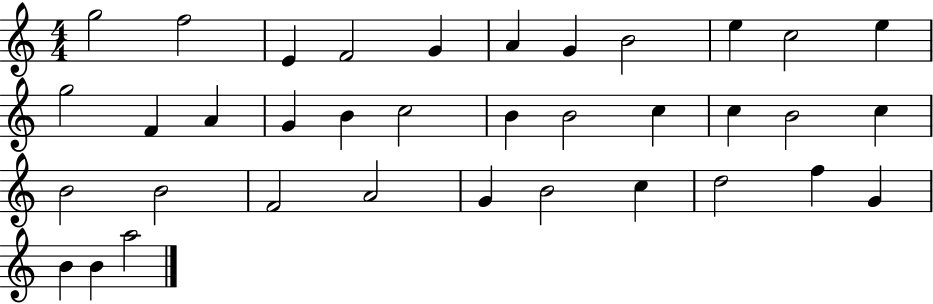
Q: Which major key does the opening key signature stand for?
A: C major